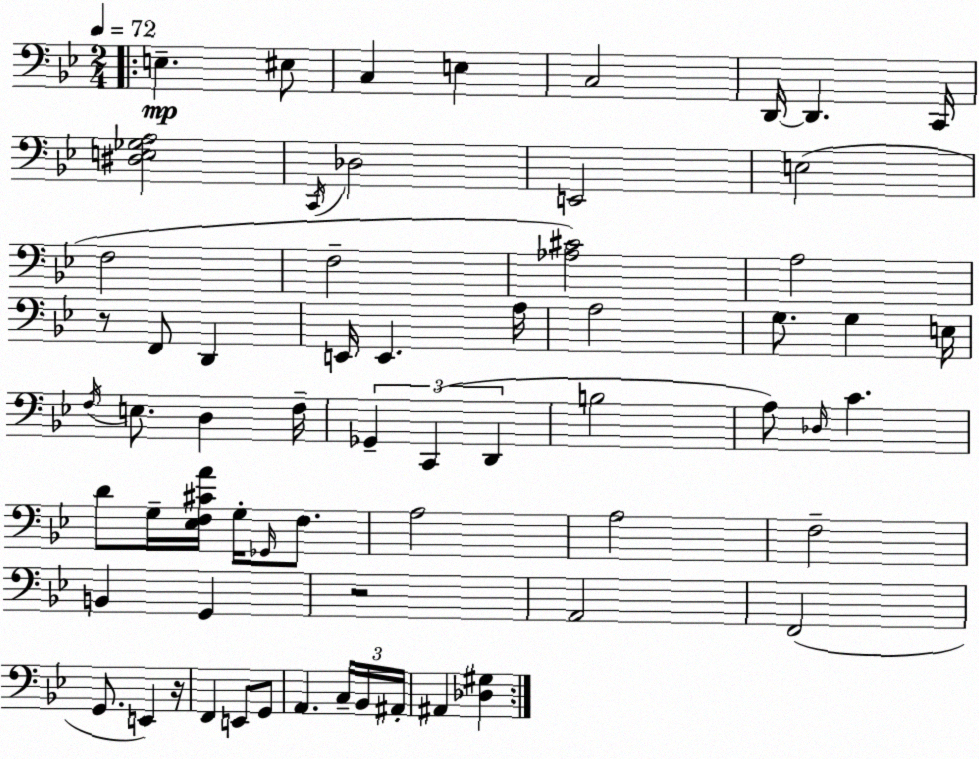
X:1
T:
M:2/4
L:1/8
Q:1/4=72
K:Gm clef=bass
|: !mp!!tenuto!=E,3 ^E, | C,2 =E,2 | C,4 | D,,/2- D,,3 C,,/2 |
[^D,=E,_G,A,]4 | {/C,,/2} _D,4 | =E,,4 | (=E,4 |
F,4 | !tenuto!F,4 | [_A,^C]4) | A,4 |
z F,, D,,2 | =E,,/2 =E,,3 A,/2 | A,4 | G,3/2 G,2 =E,/2 |
{/F,/2} =E,3/2 D,2 !tenuto!F,/2 | (3!tenuto!_G,,2 (C,,2 D,,2 | =B,4 | A,) {_D,/2} C3 |
D !tenuto!G,/2 [E,F,^CA]/2 .G,/2 {_G,,/2} F,3/2 | A,4 | A,4 | !tenuto!F,4 |
=B,,2 G,,2 | z4 | A,,4 | (F,,4 |
G,,3/2 =E,,2) z/2 | F,,2 =E,, G,, | A,,3 (3!tenuto!C,/2 B,,/2 .^A,,/2 | ^A,,2 [_D,^G,]2 :|